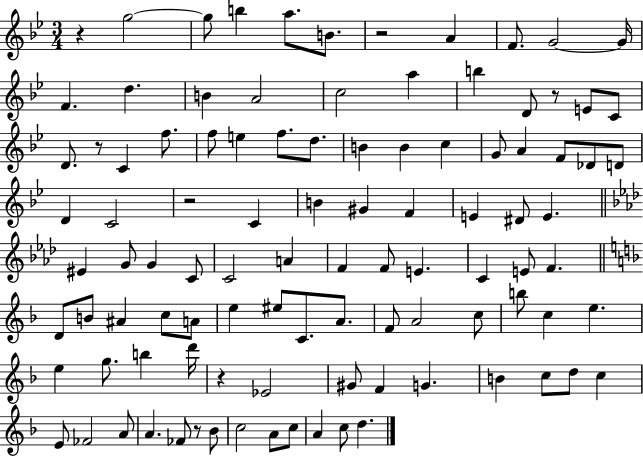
R/q G5/h G5/e B5/q A5/e. B4/e. R/h A4/q F4/e. G4/h G4/s F4/q. D5/q. B4/q A4/h C5/h A5/q B5/q D4/e R/e E4/e C4/e D4/e. R/e C4/q F5/e. F5/e E5/q F5/e. D5/e. B4/q B4/q C5/q G4/e A4/q F4/e Db4/e D4/e D4/q C4/h R/h C4/q B4/q G#4/q F4/q E4/q D#4/e E4/q. E#4/q G4/e G4/q C4/e C4/h A4/q F4/q F4/e E4/q. C4/q E4/e F4/q. D4/e B4/e A#4/q C5/e A4/e E5/q E#5/e C4/e. A4/e. F4/e A4/h C5/e B5/e C5/q E5/q. E5/q G5/e. B5/q D6/s R/q Eb4/h G#4/e F4/q G4/q. B4/q C5/e D5/e C5/q E4/e Fb4/h A4/e A4/q. Fb4/e R/e Bb4/e C5/h A4/e C5/e A4/q C5/e D5/q.